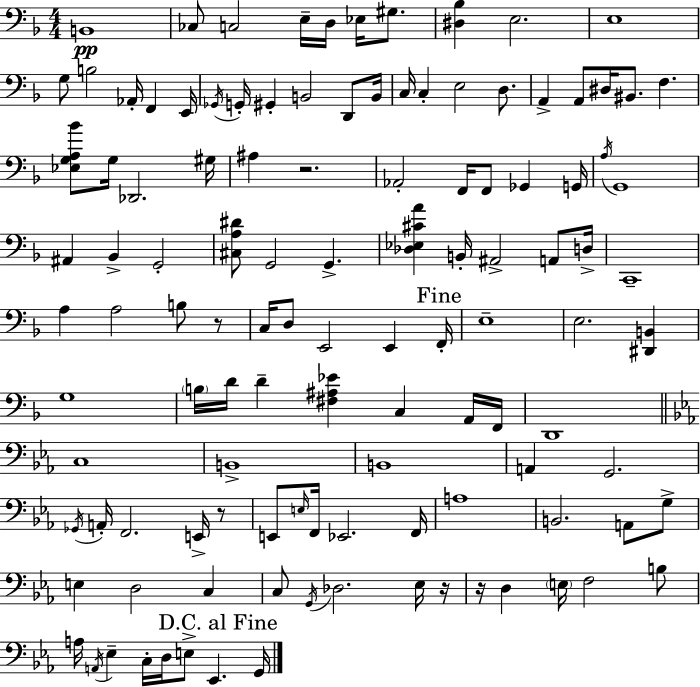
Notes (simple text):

B2/w Cb3/e C3/h E3/s D3/s Eb3/s G#3/e. [D#3,Bb3]/q E3/h. E3/w G3/e B3/h Ab2/s F2/q E2/s {Gb2/s} G2/s G#2/q B2/h D2/e B2/s C3/s C3/q E3/h D3/e. A2/q A2/e D#3/s B#2/e. F3/q. [Eb3,G3,A3,Bb4]/e G3/s Db2/h. G#3/s A#3/q R/h. Ab2/h F2/s F2/e Gb2/q G2/s {A3/s} G2/w A#2/q Bb2/q G2/h [C#3,A3,D#4]/e G2/h G2/q. [Db3,Eb3,C#4,A4]/q B2/s A#2/h A2/e D3/s C2/w A3/q A3/h B3/e R/e C3/s D3/e E2/h E2/q F2/s E3/w E3/h. [D#2,B2]/q G3/w B3/s D4/s D4/q [F#3,A#3,Eb4]/q C3/q A2/s F2/s D2/w C3/w B2/w B2/w A2/q G2/h. {Gb2/s} A2/s F2/h. E2/s R/e E2/e {E3/s} F2/s Eb2/h. F2/s A3/w B2/h. A2/e G3/e E3/q D3/h C3/q C3/e {G2/s} Db3/h. Eb3/s R/s R/s D3/q E3/s F3/h B3/e A3/s {A2/s} Eb3/q C3/s D3/s E3/e Eb2/q. G2/s